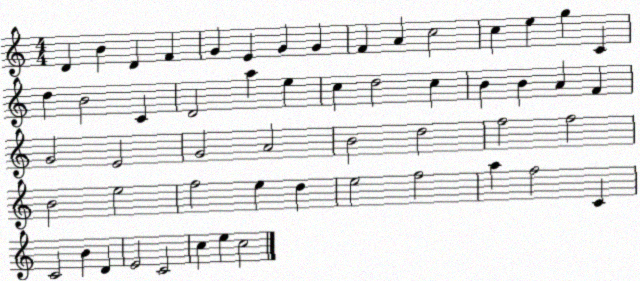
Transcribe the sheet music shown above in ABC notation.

X:1
T:
M:4/4
L:1/8
K:C
D2 B2 D2 F2 | G2 E2 G2 G2 | F2 A2 c4 | c2 e2 g2 C2 |
d2 B4 C2 | D4 a2 e2 | c2 d4 c2 | B2 B2 A2 F2 |
G4 E4 | G4 A4 | B4 d4 | f4 f4 |
B4 e4 | f4 e2 d2 | e4 f4 | a2 f4 C2 |
C4 B2 D2 | E4 C4 | c2 e2 c4 |]